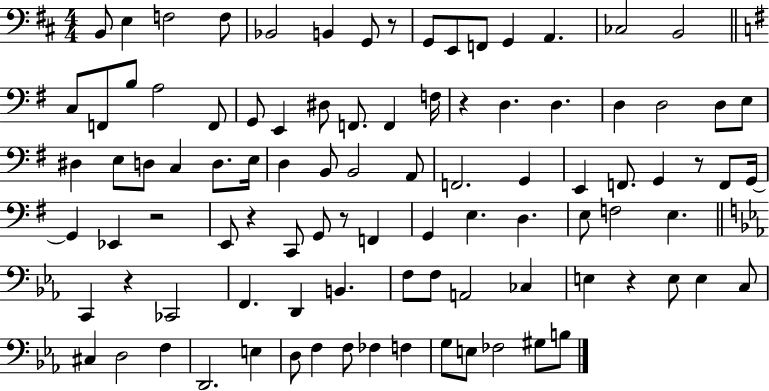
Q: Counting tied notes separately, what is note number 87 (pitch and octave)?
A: G#3